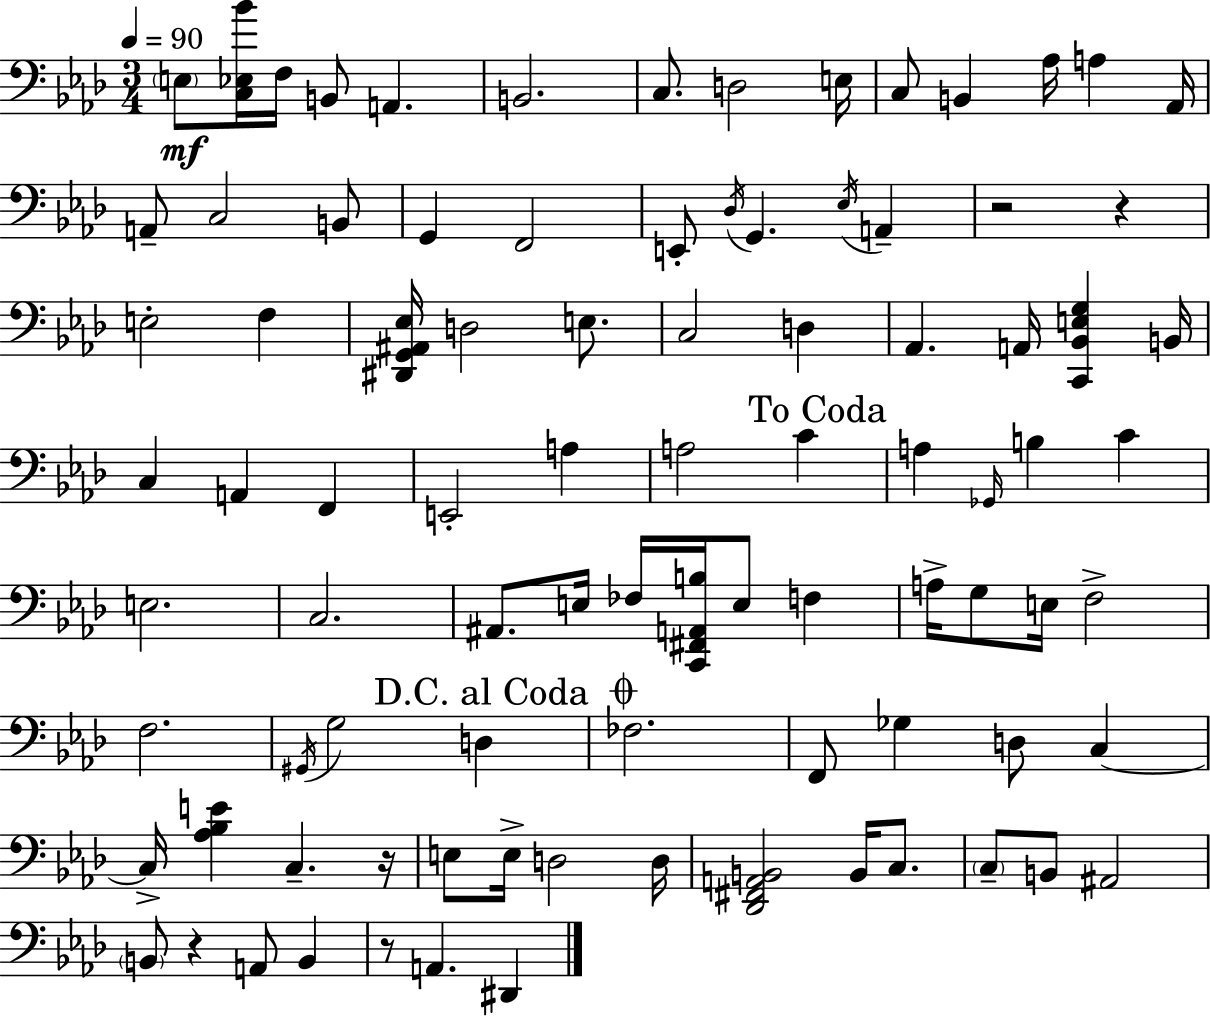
E3/e [C3,Eb3,Bb4]/s F3/s B2/e A2/q. B2/h. C3/e. D3/h E3/s C3/e B2/q Ab3/s A3/q Ab2/s A2/e C3/h B2/e G2/q F2/h E2/e {Db3/s} G2/q. {Eb3/s} A2/q R/h R/q E3/h F3/q [D#2,G2,A#2,Eb3]/s D3/h E3/e. C3/h D3/q Ab2/q. A2/s [C2,Bb2,E3,G3]/q B2/s C3/q A2/q F2/q E2/h A3/q A3/h C4/q A3/q {Gb2/s} B3/q C4/q E3/h. C3/h. A#2/e. E3/s Fb3/s [C2,F#2,A2,B3]/s E3/e F3/q A3/s G3/e E3/s F3/h F3/h. {G#2/s} G3/h D3/q Fb3/h. F2/e Gb3/q D3/e C3/q C3/s [Ab3,Bb3,E4]/q C3/q. R/s E3/e E3/s D3/h D3/s [Db2,F#2,A2,B2]/h B2/s C3/e. C3/e B2/e A#2/h B2/e R/q A2/e B2/q R/e A2/q. D#2/q